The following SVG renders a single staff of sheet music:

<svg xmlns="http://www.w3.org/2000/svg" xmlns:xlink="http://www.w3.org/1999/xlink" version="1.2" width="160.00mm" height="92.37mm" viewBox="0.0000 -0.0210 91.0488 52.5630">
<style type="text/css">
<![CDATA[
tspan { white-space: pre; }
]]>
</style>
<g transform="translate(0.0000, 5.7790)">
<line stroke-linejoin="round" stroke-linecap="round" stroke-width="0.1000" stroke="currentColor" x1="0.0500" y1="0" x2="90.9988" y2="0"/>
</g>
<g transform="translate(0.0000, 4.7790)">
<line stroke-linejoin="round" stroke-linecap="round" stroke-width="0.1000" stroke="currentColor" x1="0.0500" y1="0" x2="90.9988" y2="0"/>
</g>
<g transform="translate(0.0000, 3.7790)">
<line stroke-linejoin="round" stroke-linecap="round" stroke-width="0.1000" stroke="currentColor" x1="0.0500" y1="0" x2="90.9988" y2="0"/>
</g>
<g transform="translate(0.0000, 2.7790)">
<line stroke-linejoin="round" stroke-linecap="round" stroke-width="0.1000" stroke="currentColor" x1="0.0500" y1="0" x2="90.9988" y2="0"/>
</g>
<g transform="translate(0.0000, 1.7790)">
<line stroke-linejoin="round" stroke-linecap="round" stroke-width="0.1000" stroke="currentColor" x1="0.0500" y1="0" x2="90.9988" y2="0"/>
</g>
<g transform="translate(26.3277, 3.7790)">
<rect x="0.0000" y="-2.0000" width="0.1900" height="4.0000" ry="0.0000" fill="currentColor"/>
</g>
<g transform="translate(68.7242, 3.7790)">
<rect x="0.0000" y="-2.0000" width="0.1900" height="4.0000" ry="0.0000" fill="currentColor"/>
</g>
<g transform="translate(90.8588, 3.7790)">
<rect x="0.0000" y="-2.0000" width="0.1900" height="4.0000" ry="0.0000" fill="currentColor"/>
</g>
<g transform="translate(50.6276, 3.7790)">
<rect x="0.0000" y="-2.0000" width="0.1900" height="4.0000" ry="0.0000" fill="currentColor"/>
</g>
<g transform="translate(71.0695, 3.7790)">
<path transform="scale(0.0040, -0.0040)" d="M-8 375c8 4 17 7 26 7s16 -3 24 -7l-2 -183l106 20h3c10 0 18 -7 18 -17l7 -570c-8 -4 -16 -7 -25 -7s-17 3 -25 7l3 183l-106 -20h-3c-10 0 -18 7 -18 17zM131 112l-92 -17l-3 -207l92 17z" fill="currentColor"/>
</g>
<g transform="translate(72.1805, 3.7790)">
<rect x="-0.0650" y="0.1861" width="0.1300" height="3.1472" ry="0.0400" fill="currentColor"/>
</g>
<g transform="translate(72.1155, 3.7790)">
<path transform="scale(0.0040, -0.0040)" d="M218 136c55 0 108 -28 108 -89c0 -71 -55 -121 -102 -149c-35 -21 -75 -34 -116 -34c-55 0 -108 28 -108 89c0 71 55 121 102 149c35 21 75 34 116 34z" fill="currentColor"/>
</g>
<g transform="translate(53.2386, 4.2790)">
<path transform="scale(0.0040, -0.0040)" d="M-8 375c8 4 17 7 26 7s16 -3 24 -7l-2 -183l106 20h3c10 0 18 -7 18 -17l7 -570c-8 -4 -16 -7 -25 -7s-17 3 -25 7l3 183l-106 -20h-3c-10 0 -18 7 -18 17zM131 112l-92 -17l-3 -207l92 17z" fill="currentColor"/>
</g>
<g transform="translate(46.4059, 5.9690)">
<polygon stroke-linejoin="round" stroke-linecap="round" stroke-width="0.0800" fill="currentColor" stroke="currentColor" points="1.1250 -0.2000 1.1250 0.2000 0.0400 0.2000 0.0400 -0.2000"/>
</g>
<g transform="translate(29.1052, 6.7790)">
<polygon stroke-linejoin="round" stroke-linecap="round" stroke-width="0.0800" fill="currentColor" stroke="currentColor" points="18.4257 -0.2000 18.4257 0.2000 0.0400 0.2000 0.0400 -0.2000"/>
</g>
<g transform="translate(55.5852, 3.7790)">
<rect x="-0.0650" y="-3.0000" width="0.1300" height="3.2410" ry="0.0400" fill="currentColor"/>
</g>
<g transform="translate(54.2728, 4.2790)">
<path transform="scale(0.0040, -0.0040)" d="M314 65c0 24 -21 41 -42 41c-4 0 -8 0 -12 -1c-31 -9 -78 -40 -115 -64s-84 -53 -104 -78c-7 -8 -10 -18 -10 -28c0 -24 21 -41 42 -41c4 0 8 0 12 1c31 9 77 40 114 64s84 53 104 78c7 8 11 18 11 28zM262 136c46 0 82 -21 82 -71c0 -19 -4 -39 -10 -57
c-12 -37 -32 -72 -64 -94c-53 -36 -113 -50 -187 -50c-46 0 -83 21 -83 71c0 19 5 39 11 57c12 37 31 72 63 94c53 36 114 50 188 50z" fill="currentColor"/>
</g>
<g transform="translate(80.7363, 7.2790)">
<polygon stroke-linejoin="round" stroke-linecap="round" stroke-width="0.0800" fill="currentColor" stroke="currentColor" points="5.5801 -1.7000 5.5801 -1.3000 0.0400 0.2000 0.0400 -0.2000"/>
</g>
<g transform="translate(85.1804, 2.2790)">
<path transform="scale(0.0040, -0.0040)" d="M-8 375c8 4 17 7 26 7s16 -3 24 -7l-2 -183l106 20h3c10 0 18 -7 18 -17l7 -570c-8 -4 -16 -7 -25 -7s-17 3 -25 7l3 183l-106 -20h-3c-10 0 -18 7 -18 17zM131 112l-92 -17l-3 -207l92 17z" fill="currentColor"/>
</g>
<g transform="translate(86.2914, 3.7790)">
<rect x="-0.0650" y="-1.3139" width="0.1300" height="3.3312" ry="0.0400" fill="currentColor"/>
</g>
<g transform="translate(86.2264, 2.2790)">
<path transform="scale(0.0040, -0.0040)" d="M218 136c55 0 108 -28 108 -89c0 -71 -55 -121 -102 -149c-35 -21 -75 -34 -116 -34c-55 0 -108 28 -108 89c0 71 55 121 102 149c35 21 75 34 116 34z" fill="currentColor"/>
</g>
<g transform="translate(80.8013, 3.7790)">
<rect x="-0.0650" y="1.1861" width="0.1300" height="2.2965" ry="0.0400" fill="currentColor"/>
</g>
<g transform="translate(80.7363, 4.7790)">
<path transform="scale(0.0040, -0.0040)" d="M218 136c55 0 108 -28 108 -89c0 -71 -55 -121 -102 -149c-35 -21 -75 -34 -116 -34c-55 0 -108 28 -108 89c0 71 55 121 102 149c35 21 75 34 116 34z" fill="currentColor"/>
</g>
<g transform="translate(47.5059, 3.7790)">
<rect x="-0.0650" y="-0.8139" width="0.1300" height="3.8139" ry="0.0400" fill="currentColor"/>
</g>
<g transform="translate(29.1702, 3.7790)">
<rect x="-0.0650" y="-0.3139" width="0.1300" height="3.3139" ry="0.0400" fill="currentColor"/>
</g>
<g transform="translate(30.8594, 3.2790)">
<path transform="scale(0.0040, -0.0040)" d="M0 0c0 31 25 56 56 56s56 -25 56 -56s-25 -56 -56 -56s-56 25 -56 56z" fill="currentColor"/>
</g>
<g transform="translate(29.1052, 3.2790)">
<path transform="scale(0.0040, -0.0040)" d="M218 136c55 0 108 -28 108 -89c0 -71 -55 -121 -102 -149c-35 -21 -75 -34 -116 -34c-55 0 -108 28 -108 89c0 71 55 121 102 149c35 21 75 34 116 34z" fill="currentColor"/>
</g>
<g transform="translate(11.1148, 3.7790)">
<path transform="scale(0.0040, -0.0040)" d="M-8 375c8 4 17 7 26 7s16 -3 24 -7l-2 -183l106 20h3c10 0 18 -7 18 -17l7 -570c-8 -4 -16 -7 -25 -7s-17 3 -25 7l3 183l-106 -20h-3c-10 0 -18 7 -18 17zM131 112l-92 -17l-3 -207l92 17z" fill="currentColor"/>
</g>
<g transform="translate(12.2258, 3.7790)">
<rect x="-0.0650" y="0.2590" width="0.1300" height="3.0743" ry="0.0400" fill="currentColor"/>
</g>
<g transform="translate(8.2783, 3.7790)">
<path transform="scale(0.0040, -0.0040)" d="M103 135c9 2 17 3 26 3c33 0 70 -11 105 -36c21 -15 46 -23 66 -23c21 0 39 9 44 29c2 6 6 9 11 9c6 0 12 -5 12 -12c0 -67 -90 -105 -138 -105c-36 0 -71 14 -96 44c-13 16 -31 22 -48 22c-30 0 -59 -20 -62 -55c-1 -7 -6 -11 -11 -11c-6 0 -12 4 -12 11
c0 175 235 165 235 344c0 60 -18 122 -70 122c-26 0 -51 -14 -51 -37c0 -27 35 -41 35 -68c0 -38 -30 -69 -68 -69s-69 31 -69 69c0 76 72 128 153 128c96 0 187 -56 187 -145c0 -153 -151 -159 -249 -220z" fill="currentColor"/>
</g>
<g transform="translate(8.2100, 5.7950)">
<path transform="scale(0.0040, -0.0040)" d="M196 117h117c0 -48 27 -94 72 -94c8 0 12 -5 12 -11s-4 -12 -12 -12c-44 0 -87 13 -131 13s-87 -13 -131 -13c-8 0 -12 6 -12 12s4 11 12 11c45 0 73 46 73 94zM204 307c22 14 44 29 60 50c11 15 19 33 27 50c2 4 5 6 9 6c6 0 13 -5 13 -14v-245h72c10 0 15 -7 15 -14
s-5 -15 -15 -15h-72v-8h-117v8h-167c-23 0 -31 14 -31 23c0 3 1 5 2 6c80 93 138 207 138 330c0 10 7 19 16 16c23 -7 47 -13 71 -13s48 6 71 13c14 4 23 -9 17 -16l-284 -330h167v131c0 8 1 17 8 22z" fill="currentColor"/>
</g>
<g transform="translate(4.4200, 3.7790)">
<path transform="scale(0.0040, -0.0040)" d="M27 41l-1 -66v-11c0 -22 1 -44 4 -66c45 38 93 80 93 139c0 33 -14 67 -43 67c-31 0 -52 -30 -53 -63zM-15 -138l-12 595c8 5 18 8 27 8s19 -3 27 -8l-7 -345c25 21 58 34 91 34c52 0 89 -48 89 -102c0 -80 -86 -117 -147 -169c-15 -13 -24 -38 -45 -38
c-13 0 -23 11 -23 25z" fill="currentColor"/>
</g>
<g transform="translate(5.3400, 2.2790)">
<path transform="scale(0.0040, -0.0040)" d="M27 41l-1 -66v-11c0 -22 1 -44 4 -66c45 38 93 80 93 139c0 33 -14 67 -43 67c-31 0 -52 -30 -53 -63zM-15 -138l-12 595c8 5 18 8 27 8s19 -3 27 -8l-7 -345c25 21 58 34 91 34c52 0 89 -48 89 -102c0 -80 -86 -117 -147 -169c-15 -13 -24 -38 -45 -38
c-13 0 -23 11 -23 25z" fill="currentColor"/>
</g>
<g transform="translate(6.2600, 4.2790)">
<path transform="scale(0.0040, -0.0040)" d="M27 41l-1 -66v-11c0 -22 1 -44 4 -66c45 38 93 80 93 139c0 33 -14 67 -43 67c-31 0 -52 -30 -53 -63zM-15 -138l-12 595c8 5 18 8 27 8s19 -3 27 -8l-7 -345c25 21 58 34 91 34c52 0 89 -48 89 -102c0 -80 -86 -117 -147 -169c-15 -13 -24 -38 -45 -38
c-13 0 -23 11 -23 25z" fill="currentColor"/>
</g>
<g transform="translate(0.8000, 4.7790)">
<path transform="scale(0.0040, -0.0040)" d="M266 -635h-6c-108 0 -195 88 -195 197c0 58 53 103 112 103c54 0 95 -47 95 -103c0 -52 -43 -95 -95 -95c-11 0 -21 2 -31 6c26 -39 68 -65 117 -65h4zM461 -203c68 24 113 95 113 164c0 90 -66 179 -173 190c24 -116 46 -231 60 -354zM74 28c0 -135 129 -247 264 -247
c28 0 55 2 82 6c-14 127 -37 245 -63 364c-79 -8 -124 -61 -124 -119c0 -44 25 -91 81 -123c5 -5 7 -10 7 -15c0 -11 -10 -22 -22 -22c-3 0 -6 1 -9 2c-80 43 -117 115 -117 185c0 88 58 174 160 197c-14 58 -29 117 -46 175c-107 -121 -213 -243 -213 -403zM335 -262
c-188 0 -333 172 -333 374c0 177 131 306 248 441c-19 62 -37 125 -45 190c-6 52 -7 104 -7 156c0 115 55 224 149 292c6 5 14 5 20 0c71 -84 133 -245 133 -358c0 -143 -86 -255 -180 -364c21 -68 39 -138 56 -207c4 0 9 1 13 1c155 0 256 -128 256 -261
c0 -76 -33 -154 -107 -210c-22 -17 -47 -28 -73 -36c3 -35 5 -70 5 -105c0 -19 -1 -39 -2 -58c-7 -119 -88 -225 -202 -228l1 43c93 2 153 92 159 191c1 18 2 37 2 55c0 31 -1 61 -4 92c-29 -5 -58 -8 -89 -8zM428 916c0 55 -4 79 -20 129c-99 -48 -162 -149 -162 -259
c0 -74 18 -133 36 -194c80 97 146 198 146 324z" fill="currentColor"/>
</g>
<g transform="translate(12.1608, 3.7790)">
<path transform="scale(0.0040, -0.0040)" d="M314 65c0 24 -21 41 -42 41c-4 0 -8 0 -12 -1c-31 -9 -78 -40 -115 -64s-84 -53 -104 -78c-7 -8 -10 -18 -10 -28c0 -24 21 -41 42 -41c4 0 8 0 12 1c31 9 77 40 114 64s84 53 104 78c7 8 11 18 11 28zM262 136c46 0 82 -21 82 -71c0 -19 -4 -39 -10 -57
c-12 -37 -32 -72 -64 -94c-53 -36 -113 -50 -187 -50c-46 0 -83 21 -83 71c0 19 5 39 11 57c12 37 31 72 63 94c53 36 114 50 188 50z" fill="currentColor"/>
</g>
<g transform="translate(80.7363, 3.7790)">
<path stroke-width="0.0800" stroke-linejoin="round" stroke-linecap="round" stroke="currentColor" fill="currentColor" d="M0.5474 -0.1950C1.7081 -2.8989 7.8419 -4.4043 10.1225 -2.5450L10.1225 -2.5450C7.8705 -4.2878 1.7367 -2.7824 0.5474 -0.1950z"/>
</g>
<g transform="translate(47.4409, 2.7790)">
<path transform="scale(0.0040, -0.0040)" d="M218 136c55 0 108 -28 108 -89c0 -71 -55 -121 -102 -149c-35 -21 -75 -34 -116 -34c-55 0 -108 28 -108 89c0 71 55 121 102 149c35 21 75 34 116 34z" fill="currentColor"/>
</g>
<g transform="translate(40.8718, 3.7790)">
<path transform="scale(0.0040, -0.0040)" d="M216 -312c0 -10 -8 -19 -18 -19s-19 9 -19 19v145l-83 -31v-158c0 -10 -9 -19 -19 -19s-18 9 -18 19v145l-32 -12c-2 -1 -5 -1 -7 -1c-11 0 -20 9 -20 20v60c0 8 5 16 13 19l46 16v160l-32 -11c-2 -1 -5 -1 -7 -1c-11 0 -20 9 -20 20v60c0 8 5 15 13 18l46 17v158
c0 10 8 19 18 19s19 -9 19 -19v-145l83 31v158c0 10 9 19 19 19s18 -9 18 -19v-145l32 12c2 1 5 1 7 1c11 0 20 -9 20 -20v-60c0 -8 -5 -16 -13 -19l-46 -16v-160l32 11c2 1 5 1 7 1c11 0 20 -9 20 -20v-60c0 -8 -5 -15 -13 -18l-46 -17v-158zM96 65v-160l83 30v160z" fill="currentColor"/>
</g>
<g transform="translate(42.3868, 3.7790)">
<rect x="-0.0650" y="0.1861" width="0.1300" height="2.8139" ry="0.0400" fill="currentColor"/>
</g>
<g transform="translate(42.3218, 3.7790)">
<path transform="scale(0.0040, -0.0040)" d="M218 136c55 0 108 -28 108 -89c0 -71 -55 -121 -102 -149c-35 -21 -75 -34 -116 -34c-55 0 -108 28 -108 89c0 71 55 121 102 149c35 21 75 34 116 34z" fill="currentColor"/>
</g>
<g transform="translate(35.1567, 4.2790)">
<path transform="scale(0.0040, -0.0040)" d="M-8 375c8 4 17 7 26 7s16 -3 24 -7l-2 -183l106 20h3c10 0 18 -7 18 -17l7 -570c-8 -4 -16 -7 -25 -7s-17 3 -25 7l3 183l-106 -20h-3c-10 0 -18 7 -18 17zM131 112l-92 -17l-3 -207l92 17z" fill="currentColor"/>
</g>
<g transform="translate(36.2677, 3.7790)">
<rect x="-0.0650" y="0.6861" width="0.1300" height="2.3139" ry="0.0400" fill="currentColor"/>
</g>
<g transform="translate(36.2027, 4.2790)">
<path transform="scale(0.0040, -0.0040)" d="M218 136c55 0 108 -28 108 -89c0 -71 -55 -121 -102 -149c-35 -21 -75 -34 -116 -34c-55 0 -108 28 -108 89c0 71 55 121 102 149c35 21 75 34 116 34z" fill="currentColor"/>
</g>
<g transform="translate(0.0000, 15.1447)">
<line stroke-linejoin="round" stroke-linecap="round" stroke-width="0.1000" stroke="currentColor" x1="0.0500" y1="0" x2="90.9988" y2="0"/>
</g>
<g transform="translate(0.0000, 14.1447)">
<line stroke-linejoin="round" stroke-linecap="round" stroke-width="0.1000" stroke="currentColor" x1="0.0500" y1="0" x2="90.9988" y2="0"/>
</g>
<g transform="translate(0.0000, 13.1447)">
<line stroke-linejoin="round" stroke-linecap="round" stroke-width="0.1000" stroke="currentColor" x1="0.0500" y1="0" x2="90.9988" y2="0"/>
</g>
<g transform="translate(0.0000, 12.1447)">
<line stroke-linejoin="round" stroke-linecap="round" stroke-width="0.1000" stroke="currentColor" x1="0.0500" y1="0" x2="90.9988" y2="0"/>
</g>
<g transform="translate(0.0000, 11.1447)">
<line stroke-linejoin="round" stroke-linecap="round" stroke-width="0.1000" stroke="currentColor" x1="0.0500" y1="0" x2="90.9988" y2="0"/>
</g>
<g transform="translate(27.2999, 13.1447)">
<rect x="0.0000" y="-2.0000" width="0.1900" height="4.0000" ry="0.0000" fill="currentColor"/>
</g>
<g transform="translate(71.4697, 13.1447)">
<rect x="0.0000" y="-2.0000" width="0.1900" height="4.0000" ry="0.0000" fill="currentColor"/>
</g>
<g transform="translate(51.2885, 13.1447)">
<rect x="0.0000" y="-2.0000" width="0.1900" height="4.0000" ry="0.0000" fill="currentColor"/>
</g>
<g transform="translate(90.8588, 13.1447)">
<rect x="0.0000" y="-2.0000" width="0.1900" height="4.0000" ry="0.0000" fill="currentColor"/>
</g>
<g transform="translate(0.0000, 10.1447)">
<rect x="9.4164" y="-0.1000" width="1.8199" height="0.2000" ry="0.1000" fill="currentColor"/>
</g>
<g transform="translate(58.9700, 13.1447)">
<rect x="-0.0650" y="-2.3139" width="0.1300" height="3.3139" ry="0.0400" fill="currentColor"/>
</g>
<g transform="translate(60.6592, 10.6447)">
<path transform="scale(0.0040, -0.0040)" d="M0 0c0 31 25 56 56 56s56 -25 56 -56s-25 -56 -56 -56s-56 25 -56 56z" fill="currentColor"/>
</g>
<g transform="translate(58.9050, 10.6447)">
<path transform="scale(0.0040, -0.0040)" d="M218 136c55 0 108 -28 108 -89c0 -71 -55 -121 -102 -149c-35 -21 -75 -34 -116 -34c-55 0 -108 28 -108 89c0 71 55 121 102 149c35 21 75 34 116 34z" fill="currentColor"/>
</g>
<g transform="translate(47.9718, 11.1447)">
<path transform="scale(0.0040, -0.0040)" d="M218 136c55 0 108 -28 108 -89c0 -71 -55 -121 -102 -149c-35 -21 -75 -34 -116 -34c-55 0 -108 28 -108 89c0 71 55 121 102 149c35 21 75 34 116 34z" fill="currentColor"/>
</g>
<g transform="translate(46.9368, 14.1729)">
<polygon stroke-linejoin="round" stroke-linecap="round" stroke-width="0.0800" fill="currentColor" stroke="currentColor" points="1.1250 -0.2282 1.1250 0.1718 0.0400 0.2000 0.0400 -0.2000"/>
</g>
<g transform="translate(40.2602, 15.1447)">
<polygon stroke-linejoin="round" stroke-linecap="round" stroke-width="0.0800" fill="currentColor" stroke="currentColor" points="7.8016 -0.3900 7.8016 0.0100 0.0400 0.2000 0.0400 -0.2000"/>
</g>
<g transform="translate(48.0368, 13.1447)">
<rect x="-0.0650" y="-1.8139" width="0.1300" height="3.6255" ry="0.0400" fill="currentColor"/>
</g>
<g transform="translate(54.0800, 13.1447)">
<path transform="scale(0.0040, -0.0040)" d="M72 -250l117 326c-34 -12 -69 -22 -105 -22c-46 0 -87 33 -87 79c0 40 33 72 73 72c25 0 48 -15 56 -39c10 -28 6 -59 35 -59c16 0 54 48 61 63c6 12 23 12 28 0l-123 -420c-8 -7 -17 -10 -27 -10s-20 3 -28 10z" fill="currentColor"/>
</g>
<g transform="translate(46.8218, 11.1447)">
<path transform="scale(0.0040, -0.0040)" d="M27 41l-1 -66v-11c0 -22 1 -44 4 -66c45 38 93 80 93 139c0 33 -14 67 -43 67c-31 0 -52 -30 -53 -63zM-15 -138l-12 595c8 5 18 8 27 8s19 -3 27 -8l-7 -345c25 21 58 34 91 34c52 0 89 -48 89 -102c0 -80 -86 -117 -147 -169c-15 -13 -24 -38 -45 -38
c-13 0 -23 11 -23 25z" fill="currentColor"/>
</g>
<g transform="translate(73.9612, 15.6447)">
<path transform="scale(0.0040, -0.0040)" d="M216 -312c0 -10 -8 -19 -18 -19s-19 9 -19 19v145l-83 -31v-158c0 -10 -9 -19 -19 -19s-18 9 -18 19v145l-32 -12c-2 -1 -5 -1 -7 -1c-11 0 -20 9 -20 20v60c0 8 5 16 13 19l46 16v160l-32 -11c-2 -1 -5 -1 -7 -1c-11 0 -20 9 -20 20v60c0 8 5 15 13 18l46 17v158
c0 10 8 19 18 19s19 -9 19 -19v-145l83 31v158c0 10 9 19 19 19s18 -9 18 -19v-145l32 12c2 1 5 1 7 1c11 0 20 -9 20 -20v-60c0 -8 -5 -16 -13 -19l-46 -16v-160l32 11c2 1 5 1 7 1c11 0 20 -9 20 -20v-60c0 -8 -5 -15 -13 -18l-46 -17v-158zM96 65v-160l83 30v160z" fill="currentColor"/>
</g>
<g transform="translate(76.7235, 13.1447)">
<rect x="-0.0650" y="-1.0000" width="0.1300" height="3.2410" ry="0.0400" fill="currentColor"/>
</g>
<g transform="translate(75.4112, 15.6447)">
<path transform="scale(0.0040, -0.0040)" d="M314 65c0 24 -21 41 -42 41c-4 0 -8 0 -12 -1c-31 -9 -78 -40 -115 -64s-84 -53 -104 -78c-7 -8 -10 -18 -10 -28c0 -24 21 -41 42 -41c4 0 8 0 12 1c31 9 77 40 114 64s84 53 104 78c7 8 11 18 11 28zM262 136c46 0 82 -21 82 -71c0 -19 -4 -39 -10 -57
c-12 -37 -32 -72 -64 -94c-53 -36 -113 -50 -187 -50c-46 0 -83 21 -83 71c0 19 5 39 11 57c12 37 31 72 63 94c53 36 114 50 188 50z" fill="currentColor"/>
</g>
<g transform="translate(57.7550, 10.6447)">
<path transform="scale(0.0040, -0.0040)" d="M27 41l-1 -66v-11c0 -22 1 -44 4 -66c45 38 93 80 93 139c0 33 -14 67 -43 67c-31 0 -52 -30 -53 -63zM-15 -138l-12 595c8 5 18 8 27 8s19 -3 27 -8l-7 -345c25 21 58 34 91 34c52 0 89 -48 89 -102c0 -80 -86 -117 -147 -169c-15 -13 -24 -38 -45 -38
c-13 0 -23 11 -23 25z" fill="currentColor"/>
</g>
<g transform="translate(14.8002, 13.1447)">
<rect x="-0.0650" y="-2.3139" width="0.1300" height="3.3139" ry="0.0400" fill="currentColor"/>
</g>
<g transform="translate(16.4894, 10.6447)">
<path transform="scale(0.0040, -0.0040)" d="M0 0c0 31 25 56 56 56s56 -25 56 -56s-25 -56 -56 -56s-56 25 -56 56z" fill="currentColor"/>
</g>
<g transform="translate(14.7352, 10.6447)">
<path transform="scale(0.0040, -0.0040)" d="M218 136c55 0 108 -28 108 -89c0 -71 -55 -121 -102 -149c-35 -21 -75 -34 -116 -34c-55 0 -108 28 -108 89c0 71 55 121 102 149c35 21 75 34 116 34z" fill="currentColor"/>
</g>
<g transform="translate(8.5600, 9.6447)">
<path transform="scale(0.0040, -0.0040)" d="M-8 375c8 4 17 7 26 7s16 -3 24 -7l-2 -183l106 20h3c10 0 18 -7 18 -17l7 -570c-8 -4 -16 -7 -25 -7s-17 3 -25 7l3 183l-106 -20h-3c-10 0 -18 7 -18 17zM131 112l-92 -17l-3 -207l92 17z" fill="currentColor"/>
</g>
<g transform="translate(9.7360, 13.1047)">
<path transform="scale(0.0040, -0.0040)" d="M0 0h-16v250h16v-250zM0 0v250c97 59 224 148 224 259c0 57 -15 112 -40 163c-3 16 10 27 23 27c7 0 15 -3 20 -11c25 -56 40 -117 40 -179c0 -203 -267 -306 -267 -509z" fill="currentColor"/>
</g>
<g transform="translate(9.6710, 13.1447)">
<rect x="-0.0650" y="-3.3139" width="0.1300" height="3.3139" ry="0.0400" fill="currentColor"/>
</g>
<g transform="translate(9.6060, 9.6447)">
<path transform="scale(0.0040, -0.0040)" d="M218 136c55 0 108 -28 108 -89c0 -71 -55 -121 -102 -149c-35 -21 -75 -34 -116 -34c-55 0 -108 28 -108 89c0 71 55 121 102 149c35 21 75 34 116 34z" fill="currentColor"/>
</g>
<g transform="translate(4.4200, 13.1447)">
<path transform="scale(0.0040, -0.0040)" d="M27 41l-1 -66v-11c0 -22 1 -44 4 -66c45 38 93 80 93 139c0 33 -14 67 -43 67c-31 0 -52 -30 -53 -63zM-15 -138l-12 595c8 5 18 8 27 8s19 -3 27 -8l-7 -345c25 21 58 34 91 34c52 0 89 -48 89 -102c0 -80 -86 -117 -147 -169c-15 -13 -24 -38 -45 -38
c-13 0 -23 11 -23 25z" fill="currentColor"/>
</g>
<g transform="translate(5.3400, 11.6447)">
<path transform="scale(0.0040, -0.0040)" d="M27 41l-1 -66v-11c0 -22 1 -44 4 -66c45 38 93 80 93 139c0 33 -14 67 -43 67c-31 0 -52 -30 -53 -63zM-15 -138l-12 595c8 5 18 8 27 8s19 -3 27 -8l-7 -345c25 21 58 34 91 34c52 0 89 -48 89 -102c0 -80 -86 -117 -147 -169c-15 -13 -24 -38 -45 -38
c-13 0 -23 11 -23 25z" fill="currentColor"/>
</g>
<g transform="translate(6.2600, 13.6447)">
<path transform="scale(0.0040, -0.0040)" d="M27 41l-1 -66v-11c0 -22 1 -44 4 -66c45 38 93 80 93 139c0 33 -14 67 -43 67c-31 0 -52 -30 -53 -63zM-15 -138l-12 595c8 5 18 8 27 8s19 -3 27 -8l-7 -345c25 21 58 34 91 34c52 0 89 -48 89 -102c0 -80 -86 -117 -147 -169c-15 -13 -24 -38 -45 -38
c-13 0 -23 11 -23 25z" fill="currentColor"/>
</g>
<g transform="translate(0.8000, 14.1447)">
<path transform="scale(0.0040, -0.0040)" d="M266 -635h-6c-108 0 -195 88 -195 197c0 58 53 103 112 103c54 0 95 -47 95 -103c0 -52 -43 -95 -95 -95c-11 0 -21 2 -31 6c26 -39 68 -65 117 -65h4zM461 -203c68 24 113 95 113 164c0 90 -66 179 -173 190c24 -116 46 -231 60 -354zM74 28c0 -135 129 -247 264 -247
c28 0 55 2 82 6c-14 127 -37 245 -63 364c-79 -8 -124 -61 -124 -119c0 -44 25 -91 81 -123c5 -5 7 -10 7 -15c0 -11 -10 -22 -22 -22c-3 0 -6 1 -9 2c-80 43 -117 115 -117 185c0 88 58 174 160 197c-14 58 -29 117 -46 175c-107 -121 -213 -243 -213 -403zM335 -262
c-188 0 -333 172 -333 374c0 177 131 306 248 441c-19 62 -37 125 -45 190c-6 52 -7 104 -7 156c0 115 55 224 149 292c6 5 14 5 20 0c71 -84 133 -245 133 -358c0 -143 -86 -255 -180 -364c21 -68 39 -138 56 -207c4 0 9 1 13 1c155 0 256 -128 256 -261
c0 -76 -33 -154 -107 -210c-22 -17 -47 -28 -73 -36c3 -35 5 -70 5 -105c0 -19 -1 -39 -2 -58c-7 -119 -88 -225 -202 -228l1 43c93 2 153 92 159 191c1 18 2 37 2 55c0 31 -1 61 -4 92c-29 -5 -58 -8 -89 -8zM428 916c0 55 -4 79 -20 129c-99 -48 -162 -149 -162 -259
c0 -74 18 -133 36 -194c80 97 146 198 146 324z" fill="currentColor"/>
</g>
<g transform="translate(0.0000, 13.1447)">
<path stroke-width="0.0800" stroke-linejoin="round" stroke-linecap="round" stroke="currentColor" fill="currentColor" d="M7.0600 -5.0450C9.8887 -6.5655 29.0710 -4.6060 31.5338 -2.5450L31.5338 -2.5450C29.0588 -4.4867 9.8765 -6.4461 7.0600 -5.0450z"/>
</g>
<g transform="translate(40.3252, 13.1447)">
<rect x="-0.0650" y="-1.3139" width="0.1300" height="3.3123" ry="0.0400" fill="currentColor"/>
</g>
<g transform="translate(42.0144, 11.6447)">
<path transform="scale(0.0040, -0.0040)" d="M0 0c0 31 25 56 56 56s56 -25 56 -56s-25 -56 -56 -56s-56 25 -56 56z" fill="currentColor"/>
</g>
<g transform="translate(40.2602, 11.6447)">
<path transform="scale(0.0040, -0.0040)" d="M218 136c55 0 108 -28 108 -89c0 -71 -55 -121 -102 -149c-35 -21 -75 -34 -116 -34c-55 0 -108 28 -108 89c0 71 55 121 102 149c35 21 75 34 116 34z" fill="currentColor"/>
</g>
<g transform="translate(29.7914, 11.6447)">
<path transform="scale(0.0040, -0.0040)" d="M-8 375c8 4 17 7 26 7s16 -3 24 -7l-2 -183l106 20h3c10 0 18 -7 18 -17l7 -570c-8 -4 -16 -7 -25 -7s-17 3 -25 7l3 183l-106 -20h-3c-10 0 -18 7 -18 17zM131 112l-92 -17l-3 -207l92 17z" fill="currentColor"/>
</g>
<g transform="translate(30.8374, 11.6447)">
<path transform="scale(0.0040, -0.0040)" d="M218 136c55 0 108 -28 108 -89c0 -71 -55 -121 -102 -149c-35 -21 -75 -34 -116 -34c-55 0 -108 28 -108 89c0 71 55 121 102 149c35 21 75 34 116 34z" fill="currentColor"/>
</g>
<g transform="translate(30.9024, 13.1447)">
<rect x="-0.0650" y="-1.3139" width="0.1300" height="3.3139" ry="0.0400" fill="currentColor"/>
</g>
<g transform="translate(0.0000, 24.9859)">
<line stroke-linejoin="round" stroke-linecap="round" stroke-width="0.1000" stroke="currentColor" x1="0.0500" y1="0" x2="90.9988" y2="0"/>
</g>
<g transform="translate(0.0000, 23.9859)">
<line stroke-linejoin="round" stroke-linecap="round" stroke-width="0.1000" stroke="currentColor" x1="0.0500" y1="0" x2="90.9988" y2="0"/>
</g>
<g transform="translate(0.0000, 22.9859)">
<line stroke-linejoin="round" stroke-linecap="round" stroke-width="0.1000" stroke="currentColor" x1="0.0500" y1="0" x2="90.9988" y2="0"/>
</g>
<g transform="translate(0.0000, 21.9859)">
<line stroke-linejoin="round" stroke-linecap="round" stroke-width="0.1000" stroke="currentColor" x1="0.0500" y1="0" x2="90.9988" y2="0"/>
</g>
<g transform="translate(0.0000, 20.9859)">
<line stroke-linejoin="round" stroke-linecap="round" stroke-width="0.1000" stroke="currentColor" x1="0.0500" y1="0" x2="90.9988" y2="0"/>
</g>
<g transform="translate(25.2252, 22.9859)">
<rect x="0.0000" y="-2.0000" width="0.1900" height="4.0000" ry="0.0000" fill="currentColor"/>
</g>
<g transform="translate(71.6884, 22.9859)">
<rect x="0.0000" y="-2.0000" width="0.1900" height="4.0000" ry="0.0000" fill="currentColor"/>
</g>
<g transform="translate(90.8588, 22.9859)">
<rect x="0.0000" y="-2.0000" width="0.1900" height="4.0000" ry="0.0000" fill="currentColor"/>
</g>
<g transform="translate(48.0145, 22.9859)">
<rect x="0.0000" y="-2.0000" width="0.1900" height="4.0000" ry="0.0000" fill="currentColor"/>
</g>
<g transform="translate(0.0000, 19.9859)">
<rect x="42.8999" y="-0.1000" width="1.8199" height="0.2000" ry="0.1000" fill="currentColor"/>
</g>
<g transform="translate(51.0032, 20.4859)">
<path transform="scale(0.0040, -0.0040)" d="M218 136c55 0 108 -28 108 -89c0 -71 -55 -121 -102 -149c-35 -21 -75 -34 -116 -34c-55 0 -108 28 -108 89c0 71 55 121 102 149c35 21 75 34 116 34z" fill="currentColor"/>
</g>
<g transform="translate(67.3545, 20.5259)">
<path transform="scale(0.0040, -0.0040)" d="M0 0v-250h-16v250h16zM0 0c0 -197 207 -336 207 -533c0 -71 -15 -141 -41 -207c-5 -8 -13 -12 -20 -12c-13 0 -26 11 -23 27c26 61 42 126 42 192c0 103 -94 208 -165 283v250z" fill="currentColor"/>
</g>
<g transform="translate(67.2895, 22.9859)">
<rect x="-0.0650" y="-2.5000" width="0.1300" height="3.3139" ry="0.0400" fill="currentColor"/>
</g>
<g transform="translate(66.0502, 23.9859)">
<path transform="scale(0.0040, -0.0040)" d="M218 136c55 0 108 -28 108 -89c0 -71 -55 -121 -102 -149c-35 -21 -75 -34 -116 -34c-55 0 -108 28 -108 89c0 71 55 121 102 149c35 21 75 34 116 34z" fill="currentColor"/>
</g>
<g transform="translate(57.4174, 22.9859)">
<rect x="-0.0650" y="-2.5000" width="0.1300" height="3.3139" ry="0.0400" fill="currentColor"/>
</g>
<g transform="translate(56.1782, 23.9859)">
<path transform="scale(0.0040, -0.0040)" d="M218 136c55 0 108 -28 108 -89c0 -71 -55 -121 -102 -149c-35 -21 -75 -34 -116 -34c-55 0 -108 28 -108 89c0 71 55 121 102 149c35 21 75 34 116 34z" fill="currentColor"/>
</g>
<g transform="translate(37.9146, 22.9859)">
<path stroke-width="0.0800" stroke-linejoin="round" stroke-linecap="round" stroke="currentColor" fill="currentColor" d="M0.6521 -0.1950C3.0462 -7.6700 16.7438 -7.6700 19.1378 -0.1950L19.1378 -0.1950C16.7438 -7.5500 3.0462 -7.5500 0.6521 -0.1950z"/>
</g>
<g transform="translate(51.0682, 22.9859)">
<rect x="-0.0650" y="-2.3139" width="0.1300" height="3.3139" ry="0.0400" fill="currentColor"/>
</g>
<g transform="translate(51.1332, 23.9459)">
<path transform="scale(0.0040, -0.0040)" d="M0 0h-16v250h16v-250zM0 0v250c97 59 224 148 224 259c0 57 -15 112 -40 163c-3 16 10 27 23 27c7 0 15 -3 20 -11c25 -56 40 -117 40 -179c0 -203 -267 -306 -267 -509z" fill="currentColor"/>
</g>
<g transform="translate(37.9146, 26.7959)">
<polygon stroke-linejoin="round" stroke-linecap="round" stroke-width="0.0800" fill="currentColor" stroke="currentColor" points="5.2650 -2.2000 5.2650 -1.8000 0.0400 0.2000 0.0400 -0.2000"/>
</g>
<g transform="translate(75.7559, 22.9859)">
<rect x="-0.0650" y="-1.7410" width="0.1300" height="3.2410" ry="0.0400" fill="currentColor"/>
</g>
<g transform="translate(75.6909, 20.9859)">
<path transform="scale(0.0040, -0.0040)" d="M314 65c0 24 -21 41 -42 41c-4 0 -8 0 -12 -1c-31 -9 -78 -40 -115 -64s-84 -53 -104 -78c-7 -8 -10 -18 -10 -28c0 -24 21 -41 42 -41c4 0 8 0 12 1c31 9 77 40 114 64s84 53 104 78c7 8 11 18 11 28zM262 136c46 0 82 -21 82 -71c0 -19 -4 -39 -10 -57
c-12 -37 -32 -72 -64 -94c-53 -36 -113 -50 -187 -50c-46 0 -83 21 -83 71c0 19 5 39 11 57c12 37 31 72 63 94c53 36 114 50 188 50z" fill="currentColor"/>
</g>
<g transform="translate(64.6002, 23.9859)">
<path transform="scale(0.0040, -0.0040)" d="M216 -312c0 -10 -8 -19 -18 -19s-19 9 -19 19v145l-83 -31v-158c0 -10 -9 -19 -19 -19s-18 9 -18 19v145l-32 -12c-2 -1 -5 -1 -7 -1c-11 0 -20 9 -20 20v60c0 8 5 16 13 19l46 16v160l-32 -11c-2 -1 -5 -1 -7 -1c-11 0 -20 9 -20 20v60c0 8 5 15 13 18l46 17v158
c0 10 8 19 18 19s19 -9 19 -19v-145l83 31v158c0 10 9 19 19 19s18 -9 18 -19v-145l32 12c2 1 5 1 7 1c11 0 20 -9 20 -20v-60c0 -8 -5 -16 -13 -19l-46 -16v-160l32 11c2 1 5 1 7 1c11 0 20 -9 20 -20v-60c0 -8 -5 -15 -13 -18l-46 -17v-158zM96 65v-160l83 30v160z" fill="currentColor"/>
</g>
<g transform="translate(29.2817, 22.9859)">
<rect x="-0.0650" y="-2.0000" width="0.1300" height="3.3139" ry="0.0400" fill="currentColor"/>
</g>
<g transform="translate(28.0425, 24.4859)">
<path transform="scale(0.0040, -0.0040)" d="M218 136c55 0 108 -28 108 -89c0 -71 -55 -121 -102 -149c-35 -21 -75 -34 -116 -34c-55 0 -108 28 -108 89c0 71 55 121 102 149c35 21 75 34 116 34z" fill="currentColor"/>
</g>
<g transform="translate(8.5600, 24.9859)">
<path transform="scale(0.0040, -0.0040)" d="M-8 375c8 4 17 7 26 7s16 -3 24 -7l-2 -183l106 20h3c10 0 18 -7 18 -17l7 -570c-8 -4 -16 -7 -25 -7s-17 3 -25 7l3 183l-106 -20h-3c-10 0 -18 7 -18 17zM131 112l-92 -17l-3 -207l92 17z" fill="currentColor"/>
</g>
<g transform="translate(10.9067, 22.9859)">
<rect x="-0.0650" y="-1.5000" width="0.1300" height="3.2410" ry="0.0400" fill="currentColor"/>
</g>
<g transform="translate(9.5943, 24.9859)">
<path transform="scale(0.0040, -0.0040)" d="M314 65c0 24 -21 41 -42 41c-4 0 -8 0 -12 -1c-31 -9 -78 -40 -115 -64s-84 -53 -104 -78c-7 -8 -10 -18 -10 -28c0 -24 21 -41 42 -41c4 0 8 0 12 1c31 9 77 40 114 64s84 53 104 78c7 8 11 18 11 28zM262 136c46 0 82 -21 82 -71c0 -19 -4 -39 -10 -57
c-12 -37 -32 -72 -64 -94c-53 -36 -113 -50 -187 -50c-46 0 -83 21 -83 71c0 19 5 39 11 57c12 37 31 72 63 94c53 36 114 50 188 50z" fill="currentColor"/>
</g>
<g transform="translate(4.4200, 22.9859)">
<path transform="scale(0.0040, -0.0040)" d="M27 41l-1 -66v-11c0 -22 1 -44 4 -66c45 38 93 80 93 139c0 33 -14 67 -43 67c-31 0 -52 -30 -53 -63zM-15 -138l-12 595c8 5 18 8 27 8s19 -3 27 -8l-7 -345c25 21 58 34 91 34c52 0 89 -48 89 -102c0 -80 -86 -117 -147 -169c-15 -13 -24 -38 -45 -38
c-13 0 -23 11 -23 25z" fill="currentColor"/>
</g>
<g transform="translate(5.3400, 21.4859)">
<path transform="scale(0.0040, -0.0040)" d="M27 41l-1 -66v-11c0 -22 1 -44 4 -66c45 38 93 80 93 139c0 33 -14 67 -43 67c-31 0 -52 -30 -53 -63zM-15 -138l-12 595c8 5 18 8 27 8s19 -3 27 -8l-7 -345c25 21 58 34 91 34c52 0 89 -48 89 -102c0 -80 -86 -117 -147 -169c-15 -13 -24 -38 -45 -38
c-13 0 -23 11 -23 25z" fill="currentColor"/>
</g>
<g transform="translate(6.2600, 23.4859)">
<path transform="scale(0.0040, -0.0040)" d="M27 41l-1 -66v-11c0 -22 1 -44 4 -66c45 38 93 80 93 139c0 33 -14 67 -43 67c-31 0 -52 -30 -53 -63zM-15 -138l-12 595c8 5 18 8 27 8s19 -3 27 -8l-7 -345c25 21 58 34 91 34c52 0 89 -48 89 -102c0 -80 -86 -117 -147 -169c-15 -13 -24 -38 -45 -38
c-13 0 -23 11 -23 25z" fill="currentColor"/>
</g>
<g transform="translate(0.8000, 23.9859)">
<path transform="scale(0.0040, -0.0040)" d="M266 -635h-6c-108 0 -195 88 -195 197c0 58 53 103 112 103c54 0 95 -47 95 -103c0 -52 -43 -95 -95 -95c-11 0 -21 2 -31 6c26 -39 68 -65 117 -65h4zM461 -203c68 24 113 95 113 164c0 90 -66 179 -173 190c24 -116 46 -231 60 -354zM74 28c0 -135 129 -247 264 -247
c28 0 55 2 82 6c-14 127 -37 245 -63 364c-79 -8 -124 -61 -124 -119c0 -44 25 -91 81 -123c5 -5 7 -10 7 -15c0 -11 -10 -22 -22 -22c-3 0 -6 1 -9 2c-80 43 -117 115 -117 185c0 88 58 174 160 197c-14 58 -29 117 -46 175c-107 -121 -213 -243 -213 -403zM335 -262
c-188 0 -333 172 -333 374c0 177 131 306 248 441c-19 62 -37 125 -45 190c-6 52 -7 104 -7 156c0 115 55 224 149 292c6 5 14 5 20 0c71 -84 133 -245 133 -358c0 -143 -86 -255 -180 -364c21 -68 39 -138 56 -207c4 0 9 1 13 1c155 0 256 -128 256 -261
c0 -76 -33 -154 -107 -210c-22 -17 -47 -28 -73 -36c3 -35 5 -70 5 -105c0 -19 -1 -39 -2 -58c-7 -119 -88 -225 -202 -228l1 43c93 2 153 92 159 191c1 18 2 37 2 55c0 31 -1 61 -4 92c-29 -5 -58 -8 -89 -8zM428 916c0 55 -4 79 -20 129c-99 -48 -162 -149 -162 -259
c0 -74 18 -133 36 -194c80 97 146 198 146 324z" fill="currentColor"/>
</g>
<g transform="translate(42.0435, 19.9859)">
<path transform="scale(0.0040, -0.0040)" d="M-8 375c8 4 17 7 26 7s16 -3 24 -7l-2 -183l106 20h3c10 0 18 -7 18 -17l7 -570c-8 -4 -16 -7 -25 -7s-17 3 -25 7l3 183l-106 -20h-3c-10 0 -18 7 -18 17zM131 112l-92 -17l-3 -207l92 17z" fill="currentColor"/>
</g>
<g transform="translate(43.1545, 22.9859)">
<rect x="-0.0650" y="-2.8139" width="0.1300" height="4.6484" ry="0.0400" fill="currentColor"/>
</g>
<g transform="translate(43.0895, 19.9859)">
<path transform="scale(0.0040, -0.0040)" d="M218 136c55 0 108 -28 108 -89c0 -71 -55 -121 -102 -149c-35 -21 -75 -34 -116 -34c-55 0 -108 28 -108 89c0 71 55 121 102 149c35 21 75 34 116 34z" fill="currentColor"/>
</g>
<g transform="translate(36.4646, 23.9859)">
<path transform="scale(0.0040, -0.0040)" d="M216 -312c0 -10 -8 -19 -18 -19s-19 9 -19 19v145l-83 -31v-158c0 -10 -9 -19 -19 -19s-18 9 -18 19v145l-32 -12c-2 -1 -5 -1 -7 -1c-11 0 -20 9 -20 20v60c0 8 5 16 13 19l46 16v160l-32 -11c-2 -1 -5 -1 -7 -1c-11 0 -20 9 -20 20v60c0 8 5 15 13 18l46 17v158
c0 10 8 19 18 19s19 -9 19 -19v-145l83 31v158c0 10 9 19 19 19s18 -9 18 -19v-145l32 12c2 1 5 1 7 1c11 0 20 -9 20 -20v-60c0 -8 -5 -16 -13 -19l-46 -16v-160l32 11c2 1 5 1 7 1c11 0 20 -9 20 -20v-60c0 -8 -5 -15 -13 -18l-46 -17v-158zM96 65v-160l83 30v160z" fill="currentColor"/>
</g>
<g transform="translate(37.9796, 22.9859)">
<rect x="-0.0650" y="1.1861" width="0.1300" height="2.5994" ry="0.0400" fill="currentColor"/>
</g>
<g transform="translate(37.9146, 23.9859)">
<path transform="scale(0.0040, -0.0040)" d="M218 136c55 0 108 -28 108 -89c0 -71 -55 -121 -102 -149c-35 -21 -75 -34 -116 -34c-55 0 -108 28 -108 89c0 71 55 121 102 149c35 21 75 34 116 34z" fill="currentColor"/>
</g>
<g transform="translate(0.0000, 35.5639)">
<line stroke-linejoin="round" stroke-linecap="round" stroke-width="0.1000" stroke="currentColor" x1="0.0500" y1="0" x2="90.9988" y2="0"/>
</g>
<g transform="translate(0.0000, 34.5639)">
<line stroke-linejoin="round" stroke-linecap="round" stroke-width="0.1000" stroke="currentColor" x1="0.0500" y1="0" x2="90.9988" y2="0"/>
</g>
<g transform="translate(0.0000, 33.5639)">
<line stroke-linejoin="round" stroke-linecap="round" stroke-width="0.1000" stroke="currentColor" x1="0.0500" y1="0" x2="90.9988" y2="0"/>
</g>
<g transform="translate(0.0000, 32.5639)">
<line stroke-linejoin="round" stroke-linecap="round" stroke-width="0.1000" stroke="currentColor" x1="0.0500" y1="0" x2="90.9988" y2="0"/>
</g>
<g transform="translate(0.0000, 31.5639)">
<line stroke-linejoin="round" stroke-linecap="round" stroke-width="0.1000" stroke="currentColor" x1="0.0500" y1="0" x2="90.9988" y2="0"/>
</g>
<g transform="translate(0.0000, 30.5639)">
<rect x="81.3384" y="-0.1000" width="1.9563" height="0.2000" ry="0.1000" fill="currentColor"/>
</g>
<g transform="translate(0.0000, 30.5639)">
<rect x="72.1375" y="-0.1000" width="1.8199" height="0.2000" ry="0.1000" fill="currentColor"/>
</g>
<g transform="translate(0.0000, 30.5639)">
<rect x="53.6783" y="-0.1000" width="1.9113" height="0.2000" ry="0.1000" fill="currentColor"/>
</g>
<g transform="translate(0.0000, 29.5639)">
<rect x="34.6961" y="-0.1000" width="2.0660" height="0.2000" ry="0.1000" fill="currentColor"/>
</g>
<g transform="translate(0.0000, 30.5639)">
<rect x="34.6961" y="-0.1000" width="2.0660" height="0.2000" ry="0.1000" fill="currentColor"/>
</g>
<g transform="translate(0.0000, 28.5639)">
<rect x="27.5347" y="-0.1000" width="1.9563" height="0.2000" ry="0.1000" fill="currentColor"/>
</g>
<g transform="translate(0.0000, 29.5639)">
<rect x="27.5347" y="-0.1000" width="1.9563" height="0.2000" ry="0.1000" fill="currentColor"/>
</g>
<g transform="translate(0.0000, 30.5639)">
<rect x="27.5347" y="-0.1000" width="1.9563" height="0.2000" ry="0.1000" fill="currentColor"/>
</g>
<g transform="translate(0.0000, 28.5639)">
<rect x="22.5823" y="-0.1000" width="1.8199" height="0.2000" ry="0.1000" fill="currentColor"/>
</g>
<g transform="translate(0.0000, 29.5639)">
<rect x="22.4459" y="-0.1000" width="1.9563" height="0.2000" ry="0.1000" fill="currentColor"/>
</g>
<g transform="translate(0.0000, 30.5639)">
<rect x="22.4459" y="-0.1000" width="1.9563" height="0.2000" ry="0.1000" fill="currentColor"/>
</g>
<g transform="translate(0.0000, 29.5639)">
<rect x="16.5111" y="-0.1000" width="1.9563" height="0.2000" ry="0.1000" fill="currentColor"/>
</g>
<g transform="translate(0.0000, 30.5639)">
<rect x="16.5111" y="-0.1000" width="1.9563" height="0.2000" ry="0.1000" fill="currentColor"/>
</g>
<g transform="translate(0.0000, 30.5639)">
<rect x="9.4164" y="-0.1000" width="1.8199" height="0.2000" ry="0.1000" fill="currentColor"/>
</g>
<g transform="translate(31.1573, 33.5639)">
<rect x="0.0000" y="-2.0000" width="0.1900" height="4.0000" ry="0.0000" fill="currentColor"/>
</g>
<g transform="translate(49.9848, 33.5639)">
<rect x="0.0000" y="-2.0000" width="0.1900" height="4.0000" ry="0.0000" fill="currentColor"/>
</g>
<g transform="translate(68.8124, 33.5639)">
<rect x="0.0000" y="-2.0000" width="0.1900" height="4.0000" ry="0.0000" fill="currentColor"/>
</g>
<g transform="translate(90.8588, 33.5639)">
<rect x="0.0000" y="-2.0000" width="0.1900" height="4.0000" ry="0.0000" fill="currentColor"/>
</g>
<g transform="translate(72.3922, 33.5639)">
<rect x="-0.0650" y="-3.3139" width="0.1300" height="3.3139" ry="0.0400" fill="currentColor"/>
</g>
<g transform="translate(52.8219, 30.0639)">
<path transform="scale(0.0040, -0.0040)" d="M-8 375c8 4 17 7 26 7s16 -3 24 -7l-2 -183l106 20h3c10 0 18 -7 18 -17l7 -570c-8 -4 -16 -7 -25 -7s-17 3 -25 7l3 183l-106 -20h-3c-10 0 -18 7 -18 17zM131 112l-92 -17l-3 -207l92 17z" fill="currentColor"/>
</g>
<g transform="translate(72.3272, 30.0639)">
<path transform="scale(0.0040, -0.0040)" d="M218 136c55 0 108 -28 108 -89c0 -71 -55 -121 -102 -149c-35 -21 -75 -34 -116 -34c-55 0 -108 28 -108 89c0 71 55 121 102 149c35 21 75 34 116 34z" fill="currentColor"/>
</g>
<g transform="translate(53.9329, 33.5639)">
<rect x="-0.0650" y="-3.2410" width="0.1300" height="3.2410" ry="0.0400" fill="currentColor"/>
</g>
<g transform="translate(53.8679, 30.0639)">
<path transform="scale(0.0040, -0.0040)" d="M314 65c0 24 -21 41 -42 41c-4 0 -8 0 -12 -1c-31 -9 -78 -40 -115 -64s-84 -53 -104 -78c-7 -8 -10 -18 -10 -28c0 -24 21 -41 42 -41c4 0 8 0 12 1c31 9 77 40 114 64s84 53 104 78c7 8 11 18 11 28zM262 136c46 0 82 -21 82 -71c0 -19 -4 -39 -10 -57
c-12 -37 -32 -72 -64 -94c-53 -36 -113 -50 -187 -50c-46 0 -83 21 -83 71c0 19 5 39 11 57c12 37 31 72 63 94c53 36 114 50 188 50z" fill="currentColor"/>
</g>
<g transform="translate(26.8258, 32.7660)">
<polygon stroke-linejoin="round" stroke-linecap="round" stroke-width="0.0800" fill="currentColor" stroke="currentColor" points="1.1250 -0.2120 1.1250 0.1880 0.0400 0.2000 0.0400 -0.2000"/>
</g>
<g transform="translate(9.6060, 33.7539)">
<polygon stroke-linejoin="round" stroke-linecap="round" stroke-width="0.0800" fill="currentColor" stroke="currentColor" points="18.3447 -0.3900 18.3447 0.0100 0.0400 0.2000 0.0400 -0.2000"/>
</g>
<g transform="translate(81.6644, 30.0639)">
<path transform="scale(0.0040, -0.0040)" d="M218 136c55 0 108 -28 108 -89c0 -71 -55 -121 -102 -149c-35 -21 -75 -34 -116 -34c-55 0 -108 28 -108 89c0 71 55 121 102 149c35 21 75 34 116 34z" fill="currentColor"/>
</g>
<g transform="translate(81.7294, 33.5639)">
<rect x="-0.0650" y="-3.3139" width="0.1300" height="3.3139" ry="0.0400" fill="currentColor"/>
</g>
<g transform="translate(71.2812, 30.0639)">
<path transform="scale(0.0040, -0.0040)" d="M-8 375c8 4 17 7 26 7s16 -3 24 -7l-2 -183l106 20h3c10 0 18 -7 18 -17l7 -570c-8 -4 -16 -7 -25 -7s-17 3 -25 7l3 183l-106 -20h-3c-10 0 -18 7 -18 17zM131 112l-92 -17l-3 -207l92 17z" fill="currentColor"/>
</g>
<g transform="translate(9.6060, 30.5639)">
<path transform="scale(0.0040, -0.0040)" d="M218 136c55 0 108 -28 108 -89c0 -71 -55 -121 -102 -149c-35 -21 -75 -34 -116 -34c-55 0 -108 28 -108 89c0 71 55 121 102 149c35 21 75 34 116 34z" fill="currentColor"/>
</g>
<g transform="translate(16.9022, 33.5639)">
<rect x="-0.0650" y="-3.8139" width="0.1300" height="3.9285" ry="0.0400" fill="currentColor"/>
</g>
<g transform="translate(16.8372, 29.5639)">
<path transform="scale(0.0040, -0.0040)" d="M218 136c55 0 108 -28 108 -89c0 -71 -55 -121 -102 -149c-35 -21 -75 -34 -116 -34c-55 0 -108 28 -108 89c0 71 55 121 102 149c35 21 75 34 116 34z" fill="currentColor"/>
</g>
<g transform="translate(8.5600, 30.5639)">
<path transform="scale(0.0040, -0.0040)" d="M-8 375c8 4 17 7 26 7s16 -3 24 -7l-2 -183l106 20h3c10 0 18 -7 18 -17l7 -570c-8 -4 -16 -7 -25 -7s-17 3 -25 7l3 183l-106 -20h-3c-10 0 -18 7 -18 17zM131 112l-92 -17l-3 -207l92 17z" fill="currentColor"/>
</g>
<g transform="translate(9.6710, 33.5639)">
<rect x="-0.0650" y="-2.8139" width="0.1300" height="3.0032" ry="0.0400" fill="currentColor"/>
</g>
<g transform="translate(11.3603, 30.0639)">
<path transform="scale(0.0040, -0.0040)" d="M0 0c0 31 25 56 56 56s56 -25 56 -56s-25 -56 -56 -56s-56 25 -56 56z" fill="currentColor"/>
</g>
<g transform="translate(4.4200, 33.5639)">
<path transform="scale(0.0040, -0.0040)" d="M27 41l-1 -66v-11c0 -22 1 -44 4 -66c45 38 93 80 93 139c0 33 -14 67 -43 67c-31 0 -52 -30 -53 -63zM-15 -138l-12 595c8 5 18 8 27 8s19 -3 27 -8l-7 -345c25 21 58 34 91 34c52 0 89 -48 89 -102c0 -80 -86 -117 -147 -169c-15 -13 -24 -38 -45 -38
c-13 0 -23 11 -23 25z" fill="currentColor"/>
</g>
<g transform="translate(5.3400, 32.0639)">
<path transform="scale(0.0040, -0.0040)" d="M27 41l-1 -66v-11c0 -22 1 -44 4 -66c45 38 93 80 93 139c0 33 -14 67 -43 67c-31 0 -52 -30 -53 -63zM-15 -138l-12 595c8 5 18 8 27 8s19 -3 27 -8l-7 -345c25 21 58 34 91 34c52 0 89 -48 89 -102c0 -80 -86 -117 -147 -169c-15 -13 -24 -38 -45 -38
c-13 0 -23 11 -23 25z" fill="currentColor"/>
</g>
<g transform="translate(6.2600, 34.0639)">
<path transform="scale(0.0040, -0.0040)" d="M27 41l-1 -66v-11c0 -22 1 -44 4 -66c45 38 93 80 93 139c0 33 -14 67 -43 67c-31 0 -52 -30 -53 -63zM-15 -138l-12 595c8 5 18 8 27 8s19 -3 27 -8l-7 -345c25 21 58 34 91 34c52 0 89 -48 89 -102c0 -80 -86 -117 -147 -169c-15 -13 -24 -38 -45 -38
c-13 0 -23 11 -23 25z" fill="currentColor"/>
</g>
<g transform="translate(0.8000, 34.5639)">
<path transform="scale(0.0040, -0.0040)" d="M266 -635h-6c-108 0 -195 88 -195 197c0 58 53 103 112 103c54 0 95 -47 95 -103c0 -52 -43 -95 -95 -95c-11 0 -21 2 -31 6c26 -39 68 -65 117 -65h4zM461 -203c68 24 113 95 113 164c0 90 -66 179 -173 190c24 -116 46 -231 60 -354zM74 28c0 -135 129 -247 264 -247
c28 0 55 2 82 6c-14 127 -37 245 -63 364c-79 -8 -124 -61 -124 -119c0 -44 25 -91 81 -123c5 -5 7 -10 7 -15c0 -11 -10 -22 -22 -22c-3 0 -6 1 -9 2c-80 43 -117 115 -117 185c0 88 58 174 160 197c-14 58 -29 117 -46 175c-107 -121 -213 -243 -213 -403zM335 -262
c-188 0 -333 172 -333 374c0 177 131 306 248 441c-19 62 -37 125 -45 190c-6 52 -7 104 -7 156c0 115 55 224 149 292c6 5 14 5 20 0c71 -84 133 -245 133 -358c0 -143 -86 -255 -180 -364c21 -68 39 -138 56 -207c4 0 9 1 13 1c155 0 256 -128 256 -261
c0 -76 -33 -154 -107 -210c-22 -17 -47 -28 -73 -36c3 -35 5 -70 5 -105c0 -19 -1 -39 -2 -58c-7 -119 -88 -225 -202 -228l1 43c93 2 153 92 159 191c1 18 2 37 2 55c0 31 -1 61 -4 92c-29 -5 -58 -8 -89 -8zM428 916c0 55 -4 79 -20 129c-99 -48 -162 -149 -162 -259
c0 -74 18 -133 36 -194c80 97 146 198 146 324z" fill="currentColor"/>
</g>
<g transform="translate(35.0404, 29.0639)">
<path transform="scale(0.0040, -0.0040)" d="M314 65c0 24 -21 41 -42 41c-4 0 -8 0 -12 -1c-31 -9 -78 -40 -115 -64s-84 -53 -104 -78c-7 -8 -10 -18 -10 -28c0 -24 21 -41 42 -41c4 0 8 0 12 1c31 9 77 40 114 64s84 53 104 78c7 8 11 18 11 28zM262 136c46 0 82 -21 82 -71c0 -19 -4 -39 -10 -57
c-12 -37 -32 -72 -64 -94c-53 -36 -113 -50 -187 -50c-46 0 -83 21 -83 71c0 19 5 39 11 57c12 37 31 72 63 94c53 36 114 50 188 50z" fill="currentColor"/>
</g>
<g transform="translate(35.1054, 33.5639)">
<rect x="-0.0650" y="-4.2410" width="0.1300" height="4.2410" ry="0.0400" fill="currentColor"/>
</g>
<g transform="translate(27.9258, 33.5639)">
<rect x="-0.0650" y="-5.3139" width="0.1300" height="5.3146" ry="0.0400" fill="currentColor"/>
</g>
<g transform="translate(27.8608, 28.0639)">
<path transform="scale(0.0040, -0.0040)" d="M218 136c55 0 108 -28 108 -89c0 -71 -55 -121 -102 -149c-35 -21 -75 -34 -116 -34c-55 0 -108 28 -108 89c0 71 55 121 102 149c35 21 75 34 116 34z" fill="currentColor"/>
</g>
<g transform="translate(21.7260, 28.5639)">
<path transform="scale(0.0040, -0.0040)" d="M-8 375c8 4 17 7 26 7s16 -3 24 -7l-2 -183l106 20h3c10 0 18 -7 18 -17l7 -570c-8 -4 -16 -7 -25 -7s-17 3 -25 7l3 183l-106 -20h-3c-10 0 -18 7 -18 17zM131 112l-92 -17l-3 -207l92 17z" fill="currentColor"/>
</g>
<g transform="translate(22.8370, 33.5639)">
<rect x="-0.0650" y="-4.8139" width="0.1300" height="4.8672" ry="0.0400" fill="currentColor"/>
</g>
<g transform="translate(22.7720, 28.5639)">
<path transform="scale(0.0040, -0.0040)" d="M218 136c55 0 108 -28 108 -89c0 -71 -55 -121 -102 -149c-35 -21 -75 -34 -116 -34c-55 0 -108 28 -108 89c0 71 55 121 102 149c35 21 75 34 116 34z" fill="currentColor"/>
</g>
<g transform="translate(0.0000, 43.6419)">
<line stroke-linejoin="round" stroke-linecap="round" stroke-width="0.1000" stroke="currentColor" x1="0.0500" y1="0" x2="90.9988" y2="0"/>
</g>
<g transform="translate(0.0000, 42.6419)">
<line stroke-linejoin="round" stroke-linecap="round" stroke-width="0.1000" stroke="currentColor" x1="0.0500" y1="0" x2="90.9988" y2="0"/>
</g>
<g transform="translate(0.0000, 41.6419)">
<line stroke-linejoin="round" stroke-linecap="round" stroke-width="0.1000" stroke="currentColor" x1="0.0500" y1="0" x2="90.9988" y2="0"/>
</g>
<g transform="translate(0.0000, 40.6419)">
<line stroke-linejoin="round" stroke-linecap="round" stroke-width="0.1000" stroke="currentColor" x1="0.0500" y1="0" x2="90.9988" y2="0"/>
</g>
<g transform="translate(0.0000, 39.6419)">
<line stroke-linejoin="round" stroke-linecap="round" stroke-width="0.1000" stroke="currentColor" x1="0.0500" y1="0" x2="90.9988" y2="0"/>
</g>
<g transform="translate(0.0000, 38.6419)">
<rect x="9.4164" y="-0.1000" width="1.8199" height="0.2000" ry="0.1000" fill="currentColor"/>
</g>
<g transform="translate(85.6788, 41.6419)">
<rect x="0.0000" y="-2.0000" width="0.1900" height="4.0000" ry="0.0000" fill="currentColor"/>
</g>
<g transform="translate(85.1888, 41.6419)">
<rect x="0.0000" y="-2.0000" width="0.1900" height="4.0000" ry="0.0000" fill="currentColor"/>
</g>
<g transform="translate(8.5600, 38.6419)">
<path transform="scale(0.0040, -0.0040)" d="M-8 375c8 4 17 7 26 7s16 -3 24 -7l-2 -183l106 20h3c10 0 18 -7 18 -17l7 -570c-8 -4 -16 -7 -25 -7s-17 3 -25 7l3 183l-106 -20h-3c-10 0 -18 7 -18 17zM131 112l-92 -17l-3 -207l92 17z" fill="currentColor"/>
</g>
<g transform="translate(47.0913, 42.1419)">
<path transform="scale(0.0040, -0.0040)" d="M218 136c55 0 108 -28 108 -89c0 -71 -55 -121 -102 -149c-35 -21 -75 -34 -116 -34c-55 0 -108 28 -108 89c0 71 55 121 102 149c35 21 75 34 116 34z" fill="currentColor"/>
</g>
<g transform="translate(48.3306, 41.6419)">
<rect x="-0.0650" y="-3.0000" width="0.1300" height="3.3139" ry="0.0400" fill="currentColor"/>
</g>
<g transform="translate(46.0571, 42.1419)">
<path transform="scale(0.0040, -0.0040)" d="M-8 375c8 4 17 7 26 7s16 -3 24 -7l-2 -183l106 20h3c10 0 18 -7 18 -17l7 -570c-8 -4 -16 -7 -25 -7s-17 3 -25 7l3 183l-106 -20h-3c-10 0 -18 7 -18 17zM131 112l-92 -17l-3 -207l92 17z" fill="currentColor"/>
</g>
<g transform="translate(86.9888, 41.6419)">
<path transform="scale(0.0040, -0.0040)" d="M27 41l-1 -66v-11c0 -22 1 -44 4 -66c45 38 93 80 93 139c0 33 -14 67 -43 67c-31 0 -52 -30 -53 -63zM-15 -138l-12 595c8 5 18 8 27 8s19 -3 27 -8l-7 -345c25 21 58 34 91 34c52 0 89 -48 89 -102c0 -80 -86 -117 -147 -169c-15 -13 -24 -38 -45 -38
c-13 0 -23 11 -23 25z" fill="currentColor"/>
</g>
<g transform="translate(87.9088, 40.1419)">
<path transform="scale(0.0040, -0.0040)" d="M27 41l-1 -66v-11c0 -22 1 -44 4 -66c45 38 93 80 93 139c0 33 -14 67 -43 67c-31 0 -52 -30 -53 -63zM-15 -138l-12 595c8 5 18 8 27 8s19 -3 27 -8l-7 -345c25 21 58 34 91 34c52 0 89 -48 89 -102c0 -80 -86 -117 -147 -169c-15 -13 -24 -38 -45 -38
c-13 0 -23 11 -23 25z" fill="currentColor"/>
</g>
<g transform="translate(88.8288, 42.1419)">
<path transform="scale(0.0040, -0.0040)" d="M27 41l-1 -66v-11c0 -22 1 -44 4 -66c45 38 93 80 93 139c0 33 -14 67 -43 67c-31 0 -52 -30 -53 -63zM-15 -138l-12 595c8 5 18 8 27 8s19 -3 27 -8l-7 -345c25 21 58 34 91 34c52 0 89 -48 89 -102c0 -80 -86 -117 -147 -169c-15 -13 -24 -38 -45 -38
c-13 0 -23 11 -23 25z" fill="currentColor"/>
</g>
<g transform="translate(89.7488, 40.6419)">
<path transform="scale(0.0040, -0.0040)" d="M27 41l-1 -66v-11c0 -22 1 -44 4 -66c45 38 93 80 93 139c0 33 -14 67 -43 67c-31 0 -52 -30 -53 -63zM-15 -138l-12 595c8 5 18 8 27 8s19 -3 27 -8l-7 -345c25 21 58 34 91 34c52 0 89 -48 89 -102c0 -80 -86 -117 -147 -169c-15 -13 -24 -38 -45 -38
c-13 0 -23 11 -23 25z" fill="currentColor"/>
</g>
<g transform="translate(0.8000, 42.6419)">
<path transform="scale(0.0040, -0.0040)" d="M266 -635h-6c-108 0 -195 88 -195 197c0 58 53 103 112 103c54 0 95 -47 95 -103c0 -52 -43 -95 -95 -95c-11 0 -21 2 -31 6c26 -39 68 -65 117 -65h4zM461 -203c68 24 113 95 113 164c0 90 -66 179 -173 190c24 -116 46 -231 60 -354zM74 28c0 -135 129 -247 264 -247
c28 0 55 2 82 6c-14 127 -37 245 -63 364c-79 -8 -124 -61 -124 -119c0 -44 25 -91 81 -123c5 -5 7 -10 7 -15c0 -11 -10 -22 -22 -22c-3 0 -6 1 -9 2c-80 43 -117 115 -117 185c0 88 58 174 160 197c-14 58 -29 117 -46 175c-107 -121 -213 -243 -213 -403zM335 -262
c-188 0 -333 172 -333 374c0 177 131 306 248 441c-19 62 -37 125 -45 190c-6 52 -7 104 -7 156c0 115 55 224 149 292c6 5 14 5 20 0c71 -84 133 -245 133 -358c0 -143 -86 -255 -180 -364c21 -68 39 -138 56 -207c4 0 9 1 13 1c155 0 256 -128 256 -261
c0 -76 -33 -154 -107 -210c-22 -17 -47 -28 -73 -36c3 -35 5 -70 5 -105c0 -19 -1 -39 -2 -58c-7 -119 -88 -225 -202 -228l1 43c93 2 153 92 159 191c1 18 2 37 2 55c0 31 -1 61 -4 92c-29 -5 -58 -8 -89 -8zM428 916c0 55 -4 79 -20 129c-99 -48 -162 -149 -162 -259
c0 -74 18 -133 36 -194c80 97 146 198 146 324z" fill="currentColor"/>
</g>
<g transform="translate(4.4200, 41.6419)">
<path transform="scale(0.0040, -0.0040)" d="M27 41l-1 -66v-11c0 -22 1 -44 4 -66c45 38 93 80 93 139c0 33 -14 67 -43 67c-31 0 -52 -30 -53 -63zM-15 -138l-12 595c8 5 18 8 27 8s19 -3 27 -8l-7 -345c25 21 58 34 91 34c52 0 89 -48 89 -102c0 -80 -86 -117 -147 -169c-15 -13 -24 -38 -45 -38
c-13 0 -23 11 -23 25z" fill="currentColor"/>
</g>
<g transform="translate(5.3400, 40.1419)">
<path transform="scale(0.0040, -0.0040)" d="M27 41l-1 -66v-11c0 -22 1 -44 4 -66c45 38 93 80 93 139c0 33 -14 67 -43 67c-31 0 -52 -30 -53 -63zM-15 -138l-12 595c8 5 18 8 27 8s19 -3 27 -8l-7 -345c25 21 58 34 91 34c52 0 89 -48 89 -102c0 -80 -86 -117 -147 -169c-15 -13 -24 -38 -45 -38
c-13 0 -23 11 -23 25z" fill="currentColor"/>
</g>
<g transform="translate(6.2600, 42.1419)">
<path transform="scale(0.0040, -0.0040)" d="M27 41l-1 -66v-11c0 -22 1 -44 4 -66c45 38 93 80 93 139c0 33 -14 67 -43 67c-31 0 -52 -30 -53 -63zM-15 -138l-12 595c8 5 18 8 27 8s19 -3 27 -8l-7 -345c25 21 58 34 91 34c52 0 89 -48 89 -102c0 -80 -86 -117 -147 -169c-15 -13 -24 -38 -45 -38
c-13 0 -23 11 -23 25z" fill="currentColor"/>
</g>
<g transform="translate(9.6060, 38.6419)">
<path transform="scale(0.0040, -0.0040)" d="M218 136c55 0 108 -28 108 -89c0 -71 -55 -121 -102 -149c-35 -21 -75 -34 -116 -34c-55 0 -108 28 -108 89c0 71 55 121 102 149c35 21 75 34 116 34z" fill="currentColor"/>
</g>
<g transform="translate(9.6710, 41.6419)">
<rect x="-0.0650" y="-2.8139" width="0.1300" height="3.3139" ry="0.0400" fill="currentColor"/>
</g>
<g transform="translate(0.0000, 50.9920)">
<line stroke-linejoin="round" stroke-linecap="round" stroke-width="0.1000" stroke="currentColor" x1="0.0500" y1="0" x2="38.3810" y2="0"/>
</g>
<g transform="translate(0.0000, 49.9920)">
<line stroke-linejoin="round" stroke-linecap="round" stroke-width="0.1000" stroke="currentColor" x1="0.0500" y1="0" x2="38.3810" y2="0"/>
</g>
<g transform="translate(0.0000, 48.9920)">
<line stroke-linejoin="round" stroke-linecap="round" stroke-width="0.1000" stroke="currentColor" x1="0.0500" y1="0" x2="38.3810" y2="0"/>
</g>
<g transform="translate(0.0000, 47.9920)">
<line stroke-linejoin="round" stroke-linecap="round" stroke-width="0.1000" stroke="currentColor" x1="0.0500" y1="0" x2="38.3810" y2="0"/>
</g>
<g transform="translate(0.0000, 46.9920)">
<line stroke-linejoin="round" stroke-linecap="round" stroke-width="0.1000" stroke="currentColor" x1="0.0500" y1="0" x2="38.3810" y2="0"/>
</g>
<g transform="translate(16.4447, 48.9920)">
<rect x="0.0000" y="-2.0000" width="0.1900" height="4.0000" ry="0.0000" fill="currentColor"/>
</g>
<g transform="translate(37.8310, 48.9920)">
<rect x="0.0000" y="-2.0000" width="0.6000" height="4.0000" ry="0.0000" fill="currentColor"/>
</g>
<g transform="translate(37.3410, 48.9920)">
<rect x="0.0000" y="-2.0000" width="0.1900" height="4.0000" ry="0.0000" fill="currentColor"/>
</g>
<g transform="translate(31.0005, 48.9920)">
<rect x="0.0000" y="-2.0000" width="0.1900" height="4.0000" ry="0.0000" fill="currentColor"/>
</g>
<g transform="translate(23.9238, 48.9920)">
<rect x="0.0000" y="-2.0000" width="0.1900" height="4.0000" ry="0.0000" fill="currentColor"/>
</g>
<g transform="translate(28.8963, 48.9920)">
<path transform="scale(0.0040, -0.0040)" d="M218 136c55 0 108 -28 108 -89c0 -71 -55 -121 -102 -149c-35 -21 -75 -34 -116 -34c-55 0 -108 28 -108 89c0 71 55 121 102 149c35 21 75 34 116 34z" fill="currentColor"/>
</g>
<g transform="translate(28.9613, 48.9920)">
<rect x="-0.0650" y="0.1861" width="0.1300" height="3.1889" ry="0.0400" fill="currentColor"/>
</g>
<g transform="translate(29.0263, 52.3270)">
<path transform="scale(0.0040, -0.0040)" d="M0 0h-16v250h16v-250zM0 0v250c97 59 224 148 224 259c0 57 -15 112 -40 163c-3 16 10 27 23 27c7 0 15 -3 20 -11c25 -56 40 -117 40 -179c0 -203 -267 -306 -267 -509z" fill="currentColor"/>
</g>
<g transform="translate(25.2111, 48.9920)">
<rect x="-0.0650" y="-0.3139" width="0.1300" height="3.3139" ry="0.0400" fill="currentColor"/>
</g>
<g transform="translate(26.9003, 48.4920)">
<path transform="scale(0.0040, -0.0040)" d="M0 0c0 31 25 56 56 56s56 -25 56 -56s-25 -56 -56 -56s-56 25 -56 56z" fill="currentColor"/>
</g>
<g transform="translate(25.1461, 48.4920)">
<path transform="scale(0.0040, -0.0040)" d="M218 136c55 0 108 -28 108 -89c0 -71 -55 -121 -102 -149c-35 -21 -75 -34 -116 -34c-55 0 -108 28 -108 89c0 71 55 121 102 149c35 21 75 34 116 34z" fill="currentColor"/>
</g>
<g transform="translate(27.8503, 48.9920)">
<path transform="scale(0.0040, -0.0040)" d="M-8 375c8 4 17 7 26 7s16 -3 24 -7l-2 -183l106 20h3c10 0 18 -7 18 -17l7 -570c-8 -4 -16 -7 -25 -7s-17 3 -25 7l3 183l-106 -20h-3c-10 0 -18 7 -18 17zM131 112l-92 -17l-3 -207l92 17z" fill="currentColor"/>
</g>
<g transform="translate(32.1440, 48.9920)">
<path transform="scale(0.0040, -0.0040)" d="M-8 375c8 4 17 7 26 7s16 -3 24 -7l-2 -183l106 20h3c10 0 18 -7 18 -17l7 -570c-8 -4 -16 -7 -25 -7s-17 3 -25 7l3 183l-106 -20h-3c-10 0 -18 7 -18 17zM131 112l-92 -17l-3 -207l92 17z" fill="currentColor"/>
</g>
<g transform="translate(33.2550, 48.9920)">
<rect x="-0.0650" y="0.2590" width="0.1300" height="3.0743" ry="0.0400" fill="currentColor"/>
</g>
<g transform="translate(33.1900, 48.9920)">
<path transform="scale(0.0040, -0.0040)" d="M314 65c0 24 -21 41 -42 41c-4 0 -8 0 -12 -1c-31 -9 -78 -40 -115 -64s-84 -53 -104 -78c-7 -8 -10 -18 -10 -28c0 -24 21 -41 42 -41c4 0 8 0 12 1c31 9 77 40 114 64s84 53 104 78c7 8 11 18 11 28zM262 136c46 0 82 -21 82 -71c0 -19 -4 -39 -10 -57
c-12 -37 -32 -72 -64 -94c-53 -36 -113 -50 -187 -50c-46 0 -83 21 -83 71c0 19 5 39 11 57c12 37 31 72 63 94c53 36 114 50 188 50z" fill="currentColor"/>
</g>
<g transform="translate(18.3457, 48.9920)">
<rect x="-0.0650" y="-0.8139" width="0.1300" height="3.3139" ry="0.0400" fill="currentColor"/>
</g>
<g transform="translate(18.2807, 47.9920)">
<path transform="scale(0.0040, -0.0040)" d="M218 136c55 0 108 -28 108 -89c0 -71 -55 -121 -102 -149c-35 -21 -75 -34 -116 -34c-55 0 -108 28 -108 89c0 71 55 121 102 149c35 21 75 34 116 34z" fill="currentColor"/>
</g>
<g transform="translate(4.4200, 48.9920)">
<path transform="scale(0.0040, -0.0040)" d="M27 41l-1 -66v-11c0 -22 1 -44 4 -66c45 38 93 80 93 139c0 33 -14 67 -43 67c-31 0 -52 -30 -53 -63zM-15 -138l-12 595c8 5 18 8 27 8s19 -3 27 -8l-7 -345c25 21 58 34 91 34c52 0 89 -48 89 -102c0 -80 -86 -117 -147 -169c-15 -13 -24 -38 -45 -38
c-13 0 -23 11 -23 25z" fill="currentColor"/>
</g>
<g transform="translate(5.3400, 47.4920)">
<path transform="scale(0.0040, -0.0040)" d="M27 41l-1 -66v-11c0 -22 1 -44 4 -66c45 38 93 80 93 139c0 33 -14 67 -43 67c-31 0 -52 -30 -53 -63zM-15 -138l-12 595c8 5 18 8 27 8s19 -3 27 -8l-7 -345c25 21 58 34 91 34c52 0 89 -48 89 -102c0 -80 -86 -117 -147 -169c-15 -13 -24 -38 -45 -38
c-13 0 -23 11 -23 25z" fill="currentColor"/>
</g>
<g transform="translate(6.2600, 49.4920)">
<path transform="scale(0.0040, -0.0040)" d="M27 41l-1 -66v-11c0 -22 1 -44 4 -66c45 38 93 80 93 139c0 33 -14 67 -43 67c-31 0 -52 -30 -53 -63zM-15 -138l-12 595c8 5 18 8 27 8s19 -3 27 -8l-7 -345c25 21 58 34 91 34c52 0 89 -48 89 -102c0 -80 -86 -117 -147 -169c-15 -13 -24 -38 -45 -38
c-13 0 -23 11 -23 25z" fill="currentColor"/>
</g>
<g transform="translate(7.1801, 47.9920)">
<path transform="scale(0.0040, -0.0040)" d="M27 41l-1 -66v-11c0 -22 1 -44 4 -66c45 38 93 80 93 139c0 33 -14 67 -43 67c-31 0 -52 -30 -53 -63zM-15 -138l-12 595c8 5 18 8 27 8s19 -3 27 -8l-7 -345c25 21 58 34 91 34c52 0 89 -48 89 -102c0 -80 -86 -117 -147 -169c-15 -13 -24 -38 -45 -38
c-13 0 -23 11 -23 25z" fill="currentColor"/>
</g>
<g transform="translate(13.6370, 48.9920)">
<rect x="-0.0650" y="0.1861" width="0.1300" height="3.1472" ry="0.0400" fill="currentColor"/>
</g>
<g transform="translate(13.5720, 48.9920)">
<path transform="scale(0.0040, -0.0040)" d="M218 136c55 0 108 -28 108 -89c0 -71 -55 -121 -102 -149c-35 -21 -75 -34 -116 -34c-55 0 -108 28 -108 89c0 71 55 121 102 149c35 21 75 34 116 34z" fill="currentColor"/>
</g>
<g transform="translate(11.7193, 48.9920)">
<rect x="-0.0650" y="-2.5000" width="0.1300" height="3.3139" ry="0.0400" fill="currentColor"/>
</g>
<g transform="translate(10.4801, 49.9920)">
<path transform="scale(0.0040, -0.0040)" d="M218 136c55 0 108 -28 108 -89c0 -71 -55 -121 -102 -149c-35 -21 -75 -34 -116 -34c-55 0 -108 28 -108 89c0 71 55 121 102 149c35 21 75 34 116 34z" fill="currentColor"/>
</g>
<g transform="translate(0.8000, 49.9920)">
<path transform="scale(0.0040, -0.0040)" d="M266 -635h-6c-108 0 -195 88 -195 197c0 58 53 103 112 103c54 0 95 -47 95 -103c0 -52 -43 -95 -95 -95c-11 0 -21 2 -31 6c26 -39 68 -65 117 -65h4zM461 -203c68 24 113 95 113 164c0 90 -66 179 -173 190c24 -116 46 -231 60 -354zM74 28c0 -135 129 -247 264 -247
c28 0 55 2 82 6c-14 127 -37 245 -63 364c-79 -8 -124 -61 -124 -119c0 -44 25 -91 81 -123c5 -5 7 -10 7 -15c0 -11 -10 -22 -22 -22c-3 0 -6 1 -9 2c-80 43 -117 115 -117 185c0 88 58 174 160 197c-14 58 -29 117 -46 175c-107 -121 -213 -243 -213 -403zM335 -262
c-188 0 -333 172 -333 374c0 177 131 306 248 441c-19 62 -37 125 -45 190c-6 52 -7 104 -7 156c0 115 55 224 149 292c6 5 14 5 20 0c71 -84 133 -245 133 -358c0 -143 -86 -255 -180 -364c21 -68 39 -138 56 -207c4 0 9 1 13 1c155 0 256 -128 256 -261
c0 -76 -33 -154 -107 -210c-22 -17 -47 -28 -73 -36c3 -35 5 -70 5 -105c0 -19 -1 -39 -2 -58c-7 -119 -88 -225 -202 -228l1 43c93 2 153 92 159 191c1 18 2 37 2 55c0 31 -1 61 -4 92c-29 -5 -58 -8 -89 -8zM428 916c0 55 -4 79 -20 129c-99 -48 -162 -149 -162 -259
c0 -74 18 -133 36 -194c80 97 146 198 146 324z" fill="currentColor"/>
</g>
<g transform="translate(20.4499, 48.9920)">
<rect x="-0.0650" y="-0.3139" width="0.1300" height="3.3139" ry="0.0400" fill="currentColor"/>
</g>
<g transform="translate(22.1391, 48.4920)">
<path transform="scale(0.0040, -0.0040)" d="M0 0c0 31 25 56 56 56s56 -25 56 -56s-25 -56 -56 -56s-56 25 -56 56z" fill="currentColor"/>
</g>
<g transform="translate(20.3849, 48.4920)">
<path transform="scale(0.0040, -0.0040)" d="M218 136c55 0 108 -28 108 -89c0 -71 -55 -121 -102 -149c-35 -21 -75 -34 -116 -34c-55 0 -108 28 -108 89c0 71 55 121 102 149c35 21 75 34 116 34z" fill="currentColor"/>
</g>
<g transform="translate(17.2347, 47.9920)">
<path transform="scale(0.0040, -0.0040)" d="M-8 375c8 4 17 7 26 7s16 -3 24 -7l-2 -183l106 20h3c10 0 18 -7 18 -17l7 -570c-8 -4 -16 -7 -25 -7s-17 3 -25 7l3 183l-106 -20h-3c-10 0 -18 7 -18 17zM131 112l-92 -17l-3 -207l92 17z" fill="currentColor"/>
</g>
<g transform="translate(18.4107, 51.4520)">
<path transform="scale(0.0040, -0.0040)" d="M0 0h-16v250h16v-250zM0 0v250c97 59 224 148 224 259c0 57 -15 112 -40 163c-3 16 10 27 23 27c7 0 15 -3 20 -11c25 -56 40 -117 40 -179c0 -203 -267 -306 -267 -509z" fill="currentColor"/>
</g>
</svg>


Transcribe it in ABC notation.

X:1
T:
M:2/4
L:1/8
K:Eb
=B4 | c3/2 =A ^B d/2 | =A4 | =B2 (G =e |
=b g3 | =e2) =e3/2 _f/2 | z _g3 | ^D4 |
=E4 | F2 (^G =a | g G2) ^G | f4 |
=a3/2 c' =e' f'/2 | d'4 | =b4 | =b2 =b2 |
=a2 =A2 ||
K:Ab
G2 B2 | =d c3 | c3 =B | =B4 |]